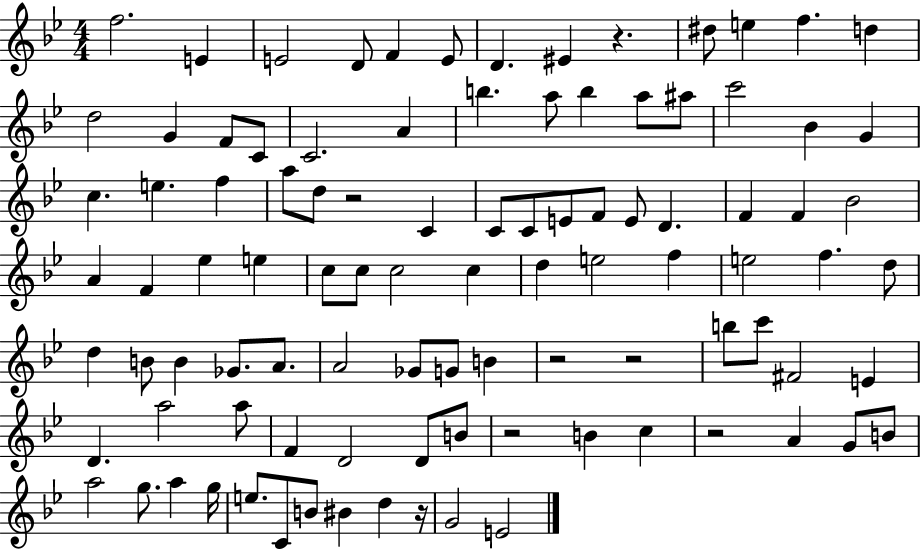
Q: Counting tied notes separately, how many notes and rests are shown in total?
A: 98